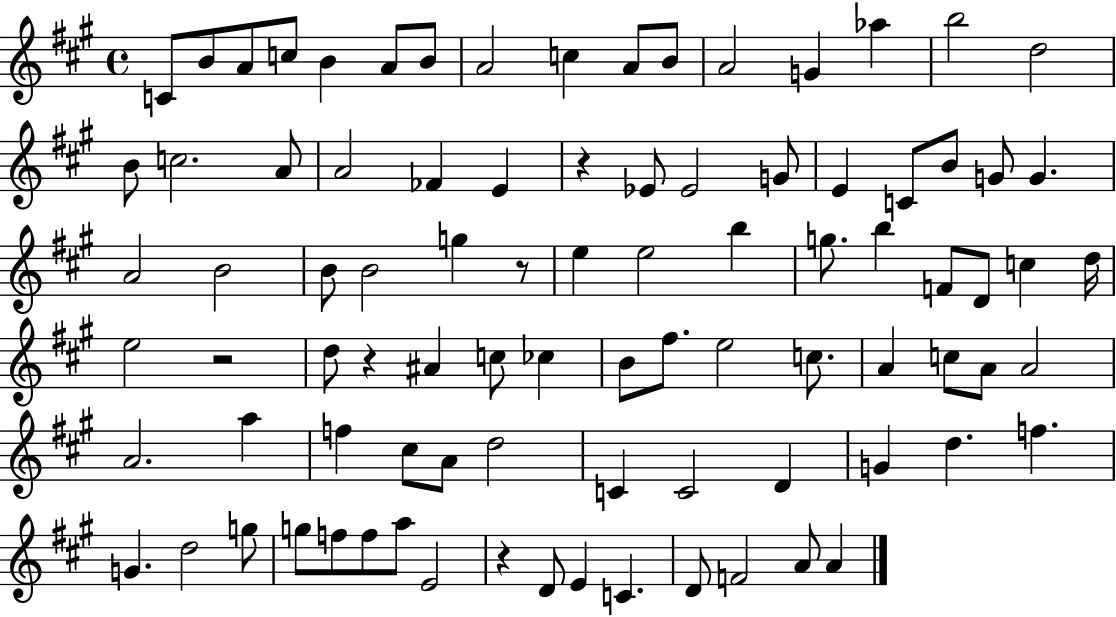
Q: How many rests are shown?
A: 5